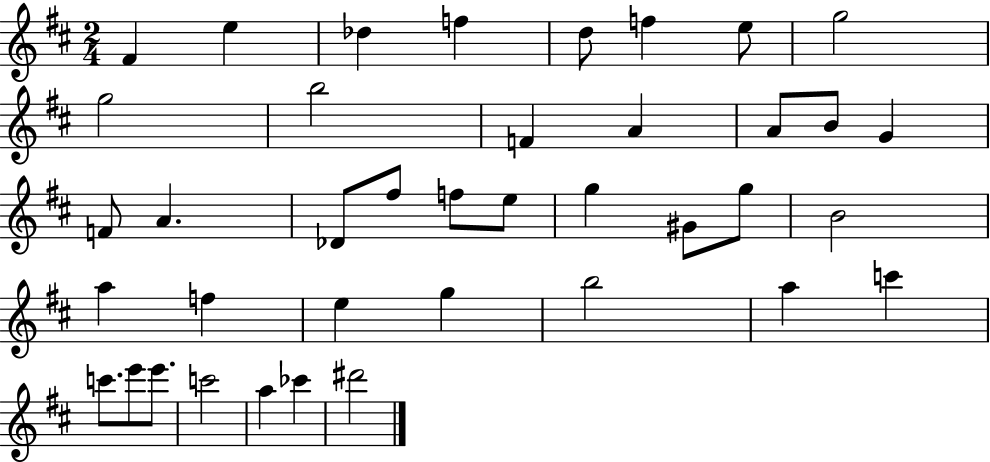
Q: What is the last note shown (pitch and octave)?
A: D#6